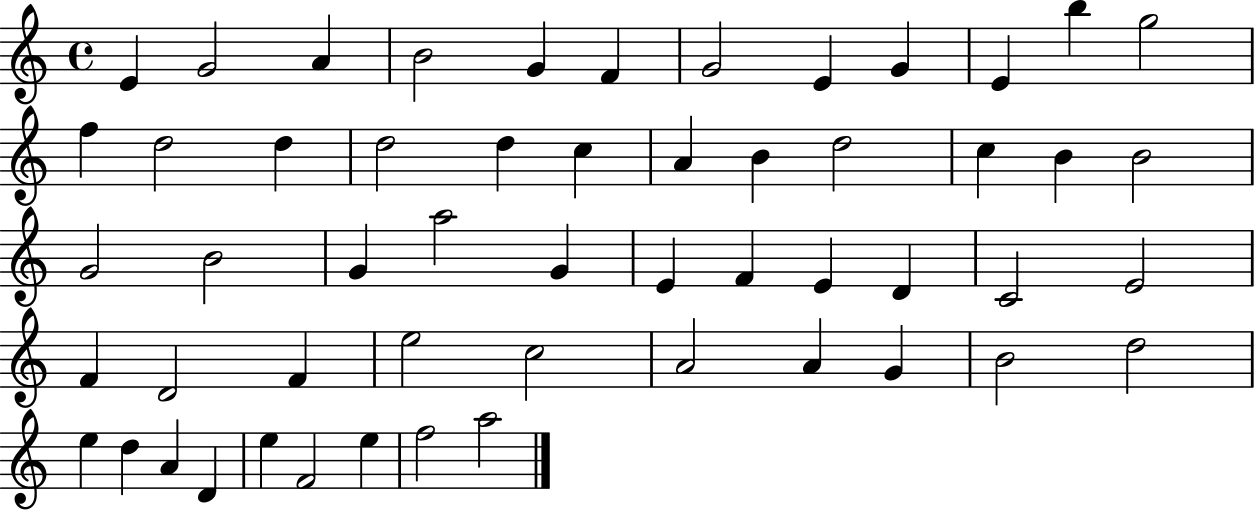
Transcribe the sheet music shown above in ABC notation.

X:1
T:
M:C
L:1/8
K:C
E2 G4 A2 | B4 G2 F2 | G4 E2 G2 | E2 b2 g4 |
f2 d4 d2 | d4 d2 c2 | A2 B2 d4 | c2 B2 B4 |
G4 B4 | G2 a4 G2 | E2 F2 E2 D2 | C4 E4 |
F2 D4 F2 | e4 c4 | A4 A2 G2 | B4 d4 |
e2 d2 A2 D2 | e2 F4 e2 | f4 a4 |]